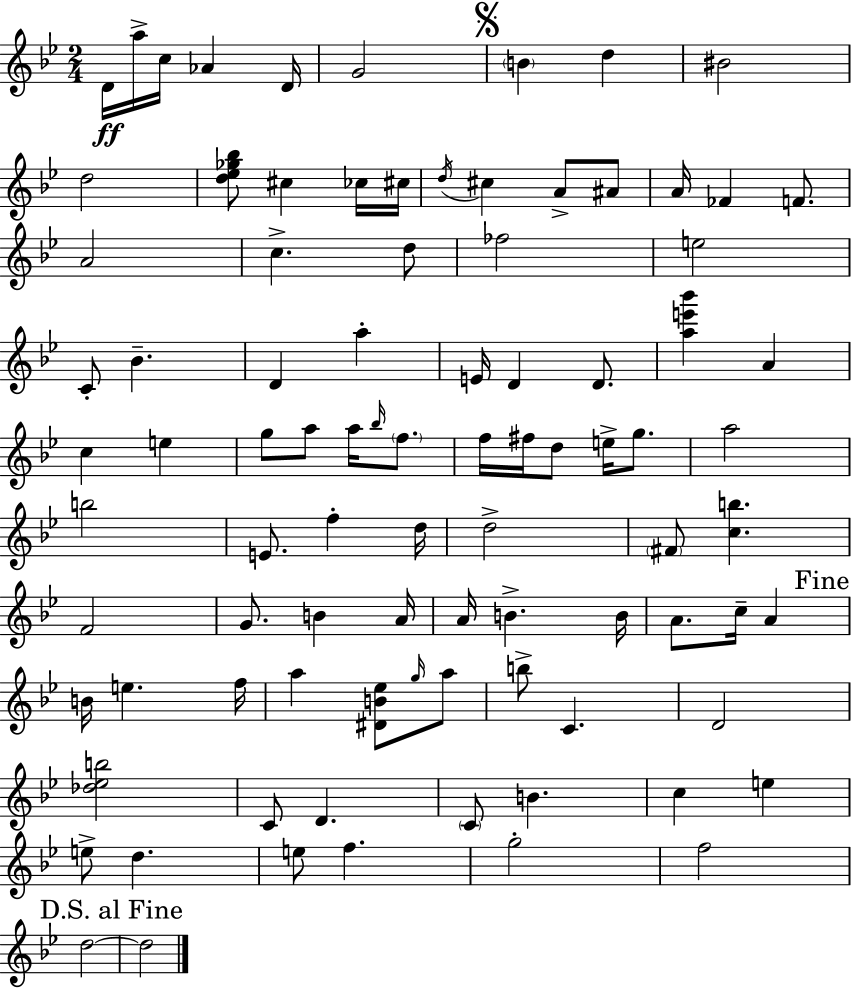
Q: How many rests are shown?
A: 0